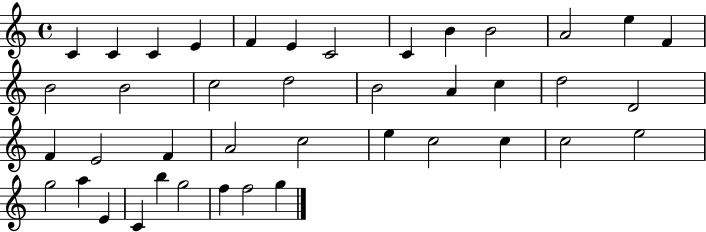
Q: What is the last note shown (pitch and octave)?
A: G5